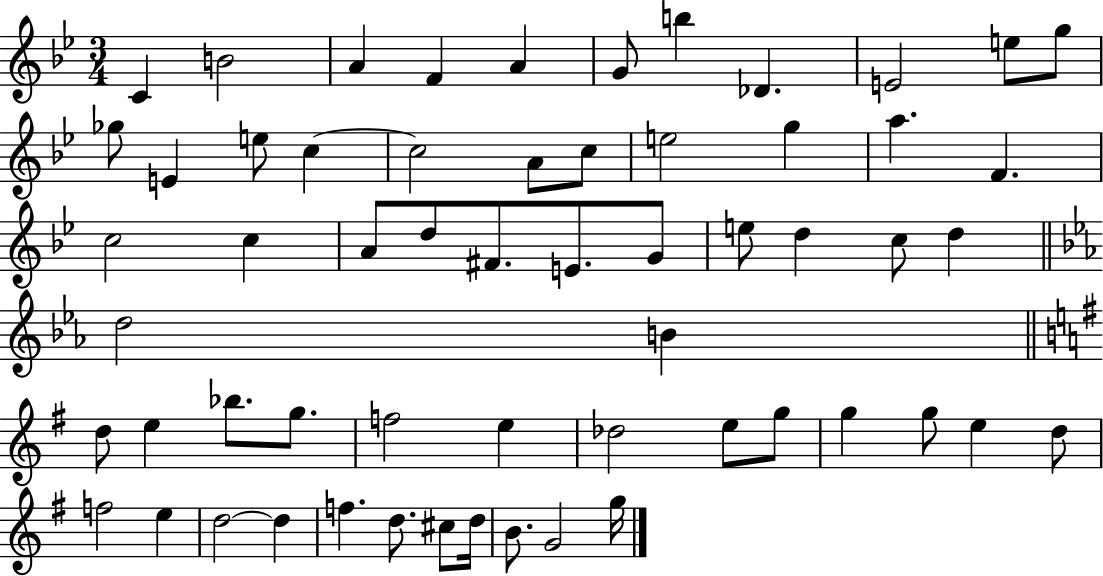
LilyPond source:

{
  \clef treble
  \numericTimeSignature
  \time 3/4
  \key bes \major
  c'4 b'2 | a'4 f'4 a'4 | g'8 b''4 des'4. | e'2 e''8 g''8 | \break ges''8 e'4 e''8 c''4~ | c''2 a'8 c''8 | e''2 g''4 | a''4. f'4. | \break c''2 c''4 | a'8 d''8 fis'8. e'8. g'8 | e''8 d''4 c''8 d''4 | \bar "||" \break \key c \minor d''2 b'4 | \bar "||" \break \key g \major d''8 e''4 bes''8. g''8. | f''2 e''4 | des''2 e''8 g''8 | g''4 g''8 e''4 d''8 | \break f''2 e''4 | d''2~ d''4 | f''4. d''8. cis''8 d''16 | b'8. g'2 g''16 | \break \bar "|."
}